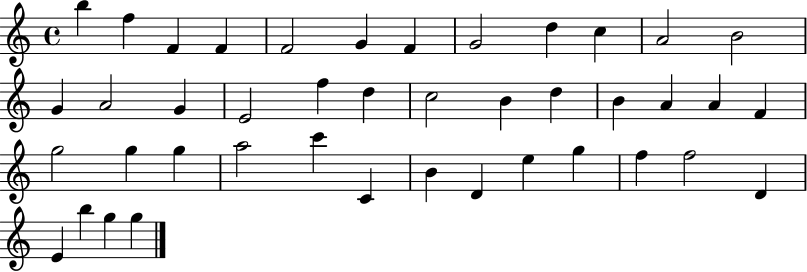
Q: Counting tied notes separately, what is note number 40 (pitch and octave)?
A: B5